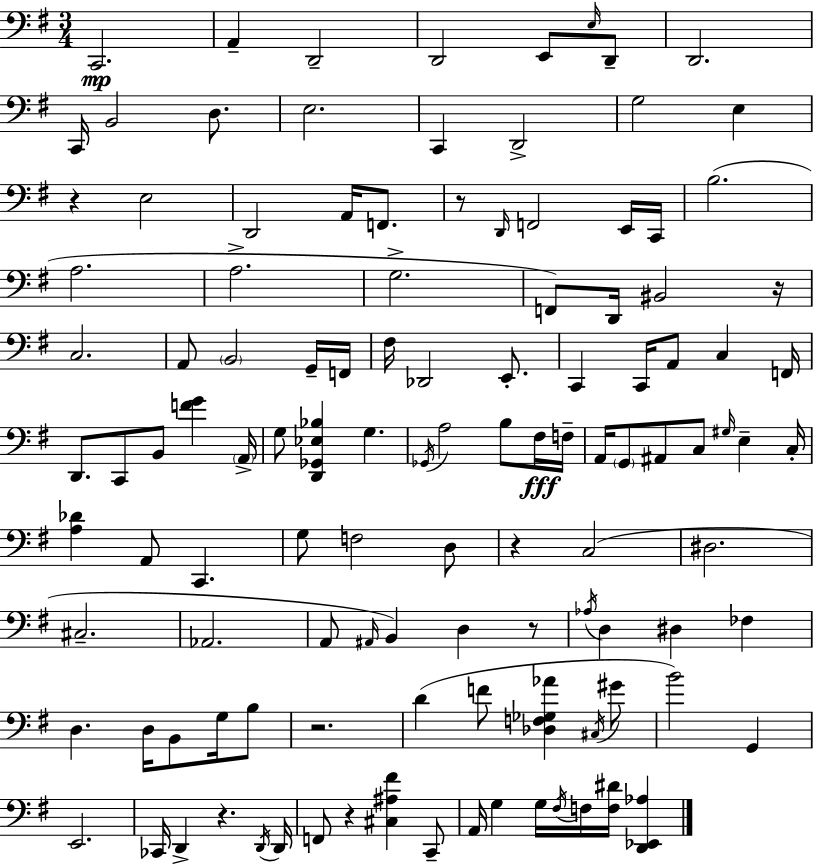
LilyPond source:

{
  \clef bass
  \numericTimeSignature
  \time 3/4
  \key e \minor
  c,2.\mp | a,4-- d,2-- | d,2 e,8 \grace { e16 } d,8-- | d,2. | \break c,16 b,2 d8. | e2. | c,4 d,2-> | g2 e4 | \break r4 e2 | d,2 a,16 f,8. | r8 \grace { d,16 } f,2 e,16 c,16 | b2.( | \break a2. | a2.-> | g2.-> | f,8) d,16 bis,2 r16 | \break c2. | a,8 \parenthesize b,2 g,16-- f,16 | fis16 des,2 e,8.-. | c,4 c,16 a,8 c4 f,16 | \break d,8. c,8 b,8 <f' g'>4 \parenthesize a,16-> | g8 <d, ges, ees bes>4 g4. | \acciaccatura { ges,16 } a2 b8 fis16\fff f16-- | a,16 \parenthesize g,8 ais,8 c8 \grace { gis16 } e4-- c16-. | \break <a des'>4 a,8 c,4. | g8 f2 d8 | r4 c2( | dis2. | \break cis2.-- | aes,2. | a,8 \grace { ais,16 }) b,4 d4 r8 | \acciaccatura { aes16 } d4 dis4 fes4 | \break d4. d16 b,8 g16 b8 | r2. | d'4( f'8 <des f ges aes'>4 \acciaccatura { cis16 } gis'8 | b'2) g,4 | \break e,2. | ces,16 d,4-> r4. \acciaccatura { d,16 } d,16 | f,8 r4 <cis ais fis'>4 c,8-- | a,16 g4 g16 \acciaccatura { fis16 } f16 <f dis'>16 <d, ees, aes>4 | \break \bar "|."
}